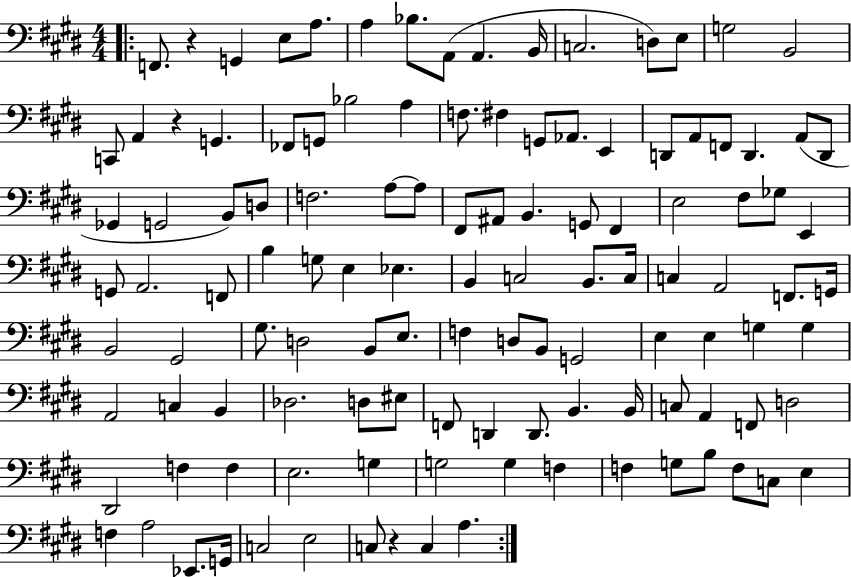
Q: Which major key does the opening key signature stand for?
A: E major